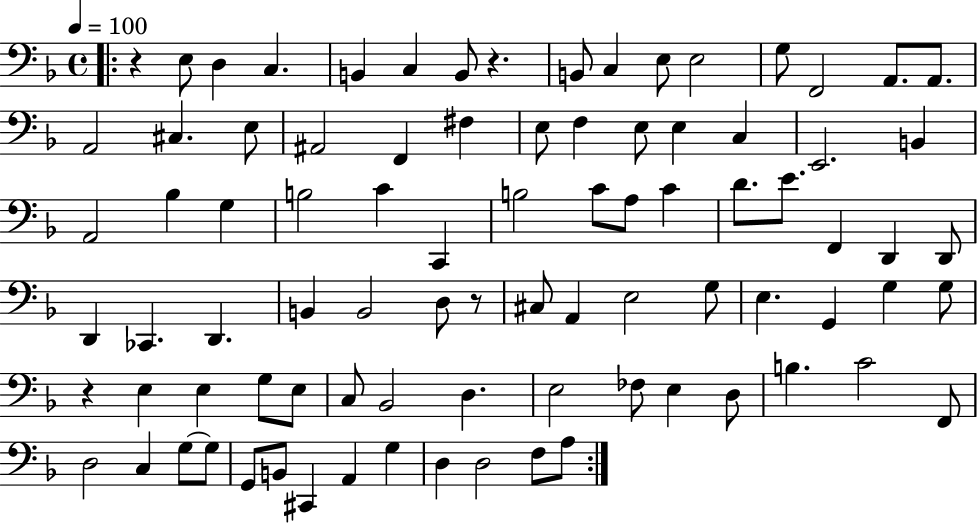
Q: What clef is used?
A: bass